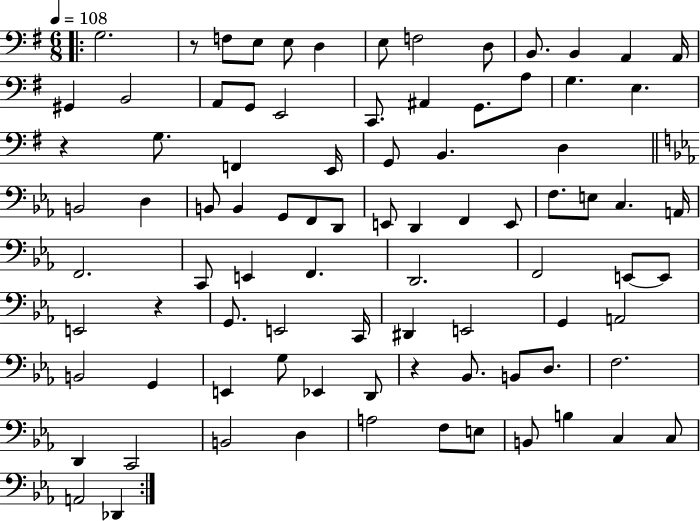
X:1
T:
M:6/8
L:1/8
Q:1/4=108
K:G clef=bass
|: G,6 | z =F, E, E, D,2 | E, =F,4 D, | B,,3/2 B,,2 A,,2 A,,/2 |
^G,,2 B,,4 | A,, G,, E,,4 | C,,3/2 ^A,,2 G,,3/2 =A, | G,3 E,3 |
z2 G,3/2 =F,,2 E,,/2 | G,, B,,3 D,2 ||
K:Eb clef=bass
=B,,4 D,2 | =B,, =B,,2 G,, F,, D,, | =E,, D,,2 F,,2 =E,, | F,3/2 =E, C,3 =A,,/2 |
F,,6 | C,, =E,,2 F,,3 | D,,6 | F,,4 =E,,- =E,, |
=E,,4 z2 | G,,3/2 =E,,4 C,,/2 | ^D,,2 =E,,4 | G,,2 =A,,4 |
=B,,4 G,,2 | =E,,2 G, _E,,2 D,, | z2 B,,3/2 =B,, D,3/2 | F,6 |
D,,2 C,,4 | =B,,4 D,2 | =A,4 F, =E, | =B,, =B,2 C,2 C, |
=A,,4 _D,,2 :|